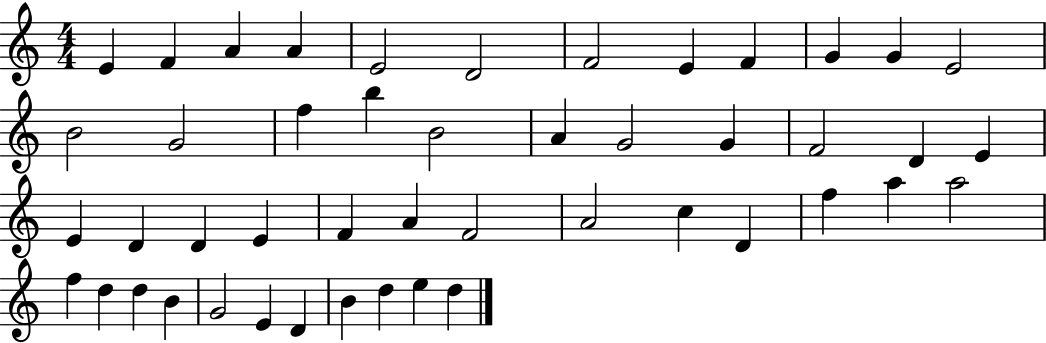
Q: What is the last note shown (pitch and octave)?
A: D5